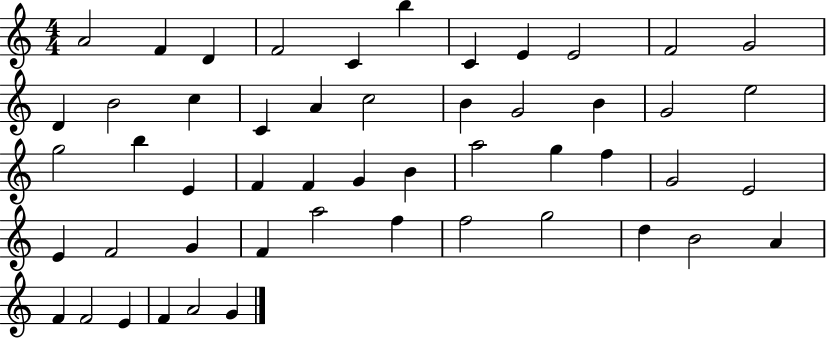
{
  \clef treble
  \numericTimeSignature
  \time 4/4
  \key c \major
  a'2 f'4 d'4 | f'2 c'4 b''4 | c'4 e'4 e'2 | f'2 g'2 | \break d'4 b'2 c''4 | c'4 a'4 c''2 | b'4 g'2 b'4 | g'2 e''2 | \break g''2 b''4 e'4 | f'4 f'4 g'4 b'4 | a''2 g''4 f''4 | g'2 e'2 | \break e'4 f'2 g'4 | f'4 a''2 f''4 | f''2 g''2 | d''4 b'2 a'4 | \break f'4 f'2 e'4 | f'4 a'2 g'4 | \bar "|."
}